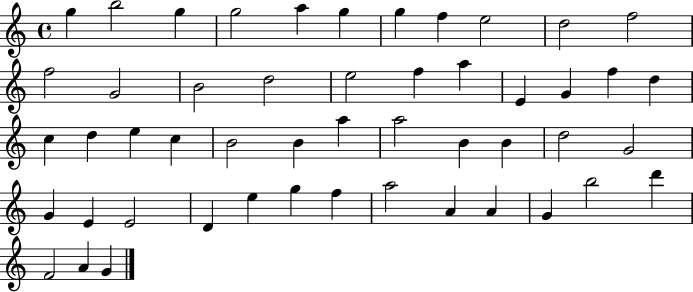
X:1
T:
M:C
L:1/8
K:C
g2 b4 g2 | g4 a2 g2 | g2 f2 e4 | d4 f4 |
f4 G4 | B4 d4 | e4 f2 a2 | E2 G2 f2 d2 |
c2 d2 e2 c2 | B4 B2 a2 | a4 B2 B2 | d4 G4 |
G2 E2 E4 | D2 e2 g2 f2 | a4 A2 A2 | G2 b4 d'2 |
F4 A2 G2 |]